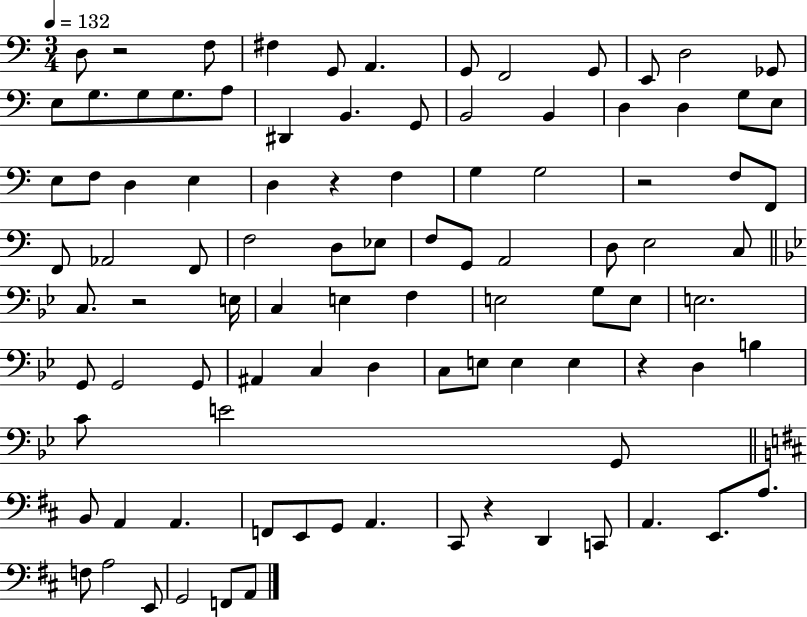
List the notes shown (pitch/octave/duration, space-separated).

D3/e R/h F3/e F#3/q G2/e A2/q. G2/e F2/h G2/e E2/e D3/h Gb2/e E3/e G3/e. G3/e G3/e. A3/e D#2/q B2/q. G2/e B2/h B2/q D3/q D3/q G3/e E3/e E3/e F3/e D3/q E3/q D3/q R/q F3/q G3/q G3/h R/h F3/e F2/e F2/e Ab2/h F2/e F3/h D3/e Eb3/e F3/e G2/e A2/h D3/e E3/h C3/e C3/e. R/h E3/s C3/q E3/q F3/q E3/h G3/e E3/e E3/h. G2/e G2/h G2/e A#2/q C3/q D3/q C3/e E3/e E3/q E3/q R/q D3/q B3/q C4/e E4/h G2/e B2/e A2/q A2/q. F2/e E2/e G2/e A2/q. C#2/e R/q D2/q C2/e A2/q. E2/e. A3/e. F3/e A3/h E2/e G2/h F2/e A2/e